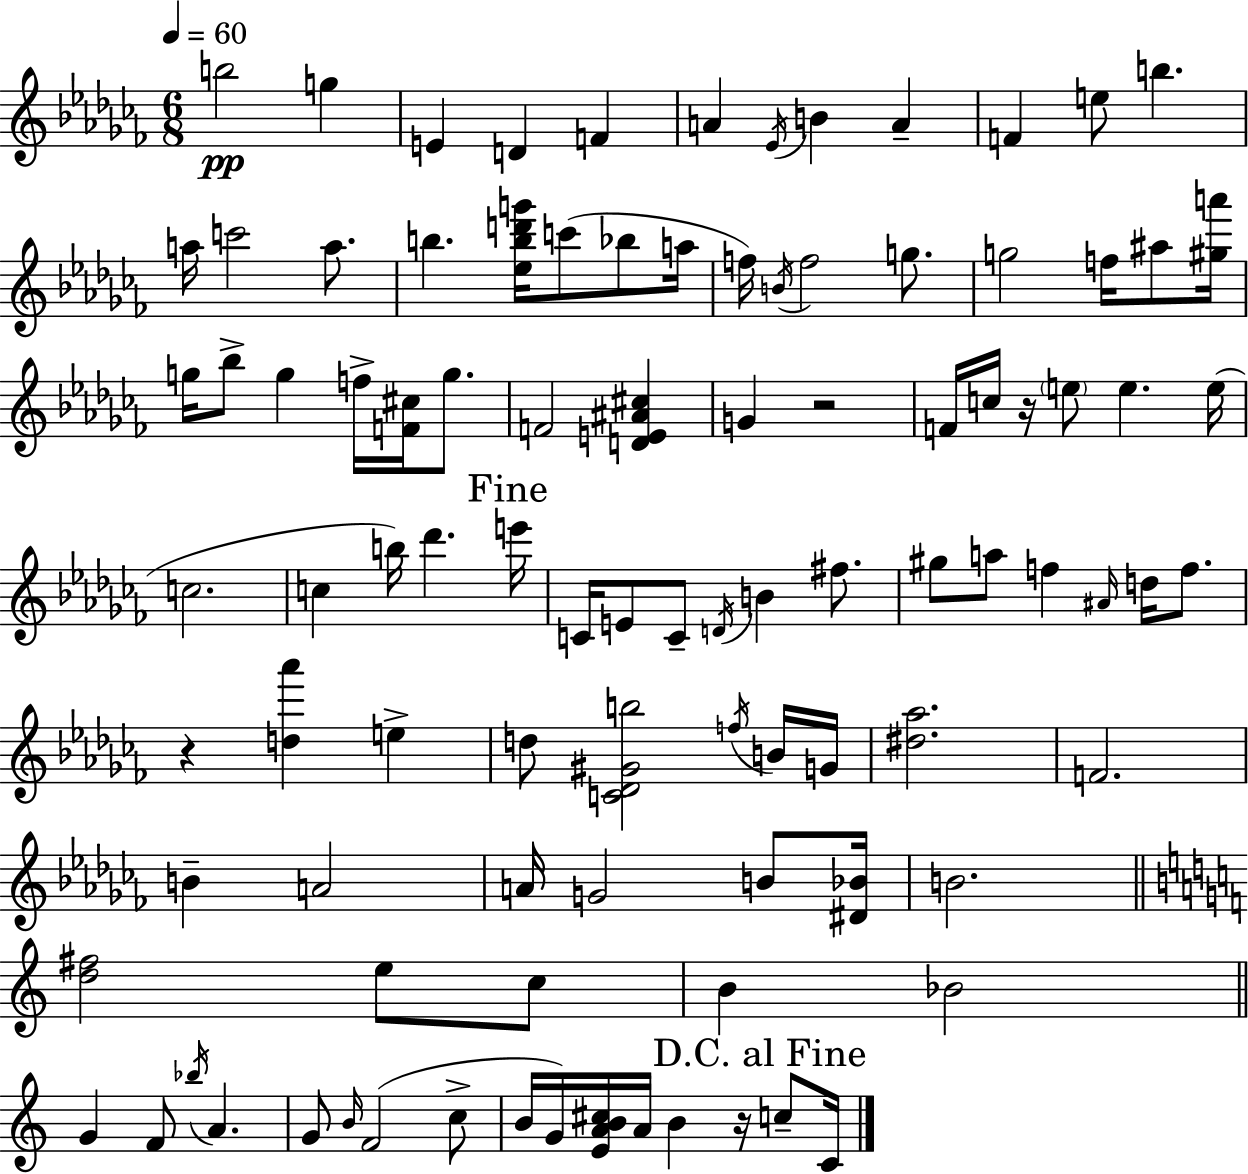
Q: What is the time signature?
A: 6/8